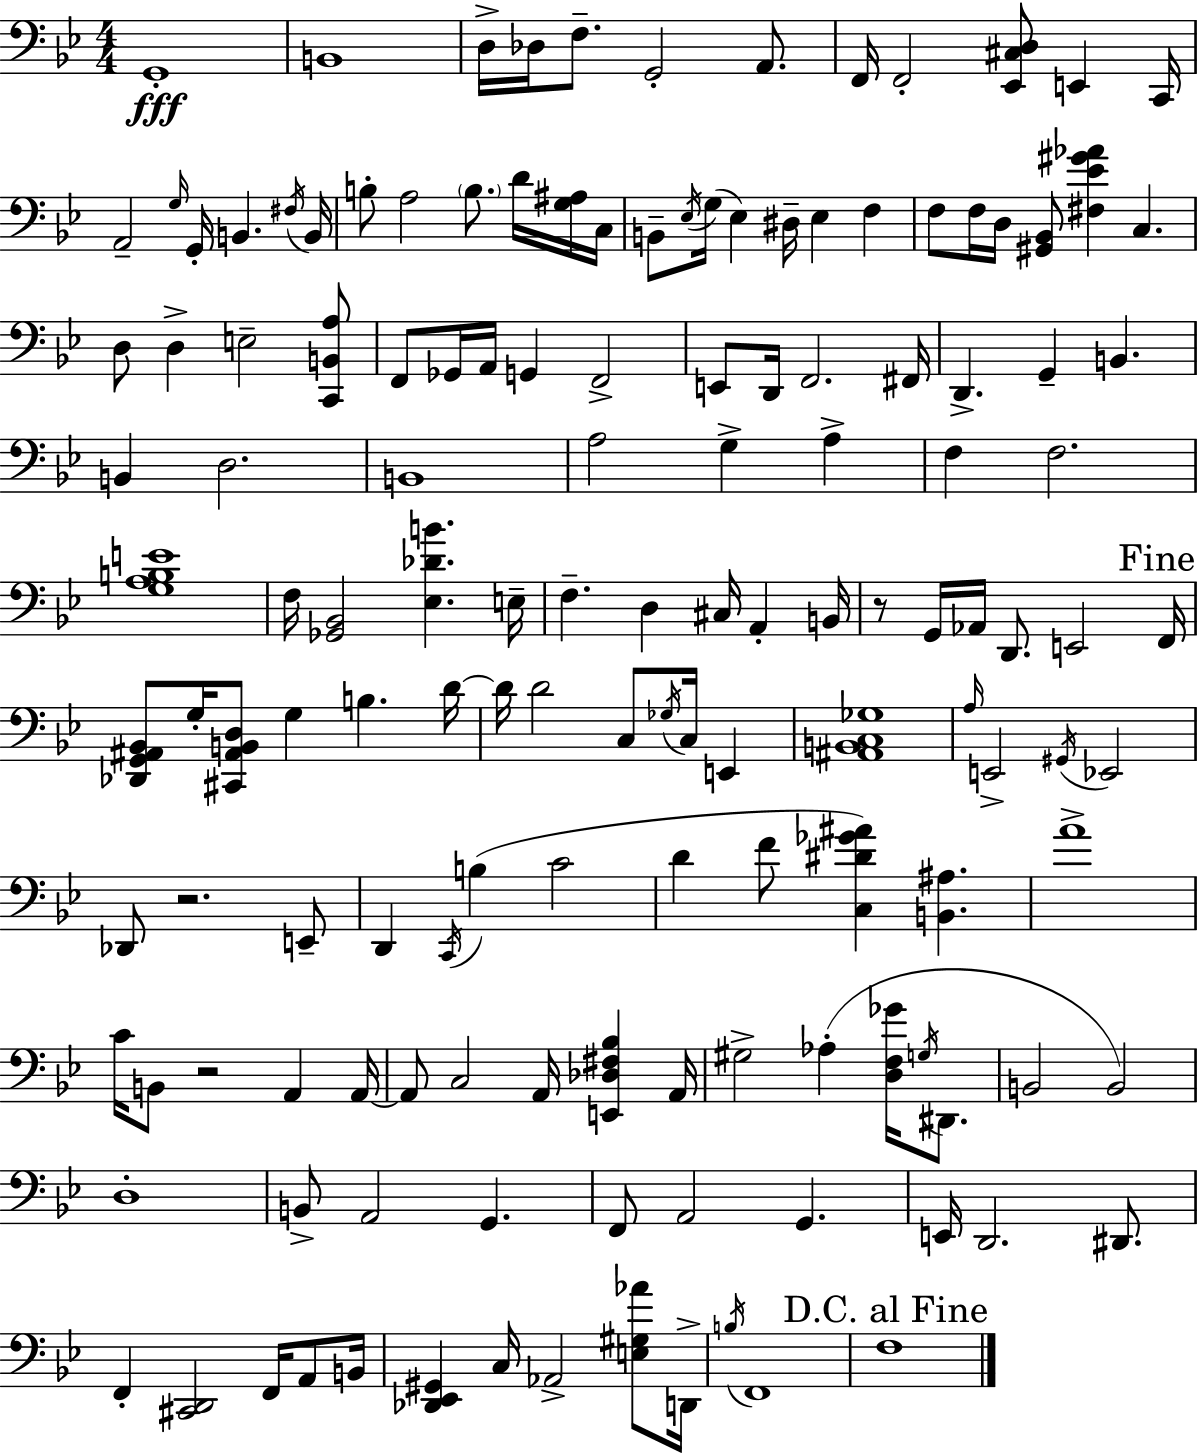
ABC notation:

X:1
T:
M:4/4
L:1/8
K:Gm clef=bass
!fff!.G,,8 | =B,,8 | !accent!D,/2 _D,/2 !tenuto!F,3/2 .G,,4 A,,3/2 | F,,/2 .F,,4 [E,,^C,D,] =E,,2 =C,,/2 |
!tenuto!A,,4 {G,/2} .G,,/2 =B,,3 {/^F,/2} =B,,/2 | .=B, A,4 =B,3/2 D/2 [G,^A,]/2 C,/2 | !tenuto!=B,, {/E,/2} (G,/2 E,2) !tenuto!^D,/2 E,2 F,2 | F, F,/2 D,/2 [^G,,B,,] [^F,E^G_A]2 C,3 |
D, !accent!D,2 !tenuto!=E,4 [C,,=B,,A,] | F,, _G,,/2 A,,/2 =G,,2 !accent!F,,4 | =E,, D,,/2 F,,6 ^F,,/2 | !accent!D,,3 !tenuto!G,,2 =B,,3 |
=B,,2 D,6 | =B,,8 | A,4 !accent!G,2 !accent!A,2 | F,2 F,6 |
[G,A,=B,=E]8 | F,/2 [_G,,B,,]4 [E,_D=B]3 !tenuto!=E,/2 | !tenuto!F,3 D,2 ^C,/2 .A,,2 =B,,/2 | z G,,/2 _A,,/2 D,,3/2 =E,,4 F,,/2 "^Fine"|
[_D,,G,,^A,,B,,] .G,/2 [^C,,^A,,=B,,=D,] G,2 =B,3 =D/2- | D/2 D4 C, {/_G,/2} C,/2 =E,,2 | [^A,,=B,,C,_G,]8 | {A,/2} !accent!=E,,4 {/^G,,/2} _E,,4 |
_D,, z6 !tenuto!=E,, | D,,2 {/C,,/2} (=B,2 C4 | D2 F [C,^D_G^A]2) [=B,,^A,]3 | !accent!A8 |
C/2 =B,, z4 A,,2 A,,/2- | A,, C,4 A,,/2 [=E,,_D,^F,B,]2 A,,/2 | !accent!^G,4 (._A,2 [D,F,_G]/2 {/=G,/2} ^D,,3/2 | =B,,4 =B,,4) |
.D,8 | !accent!=B,, A,,4 G,,3 | F,, A,,4 G,,3 | =E,,/2 D,,6 ^D,,3/2 |
.F,,2 [^C,,D,,]4 F,,/2 A,, =B,,/2 | [_D,,E,,^G,,]2 C,/2 !accent!_A,,4 [=E,^G,_A] !accent!=D,,/2 | {/=B,/2} F,,8 | F,8 "^D.C. al Fine"|]